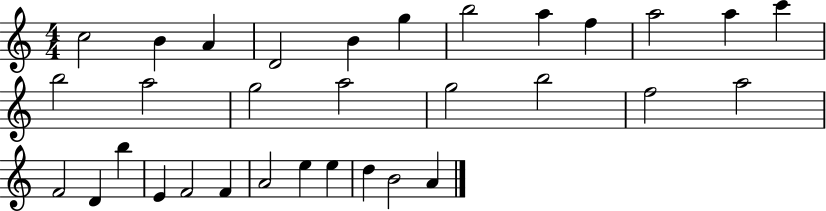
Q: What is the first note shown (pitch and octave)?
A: C5